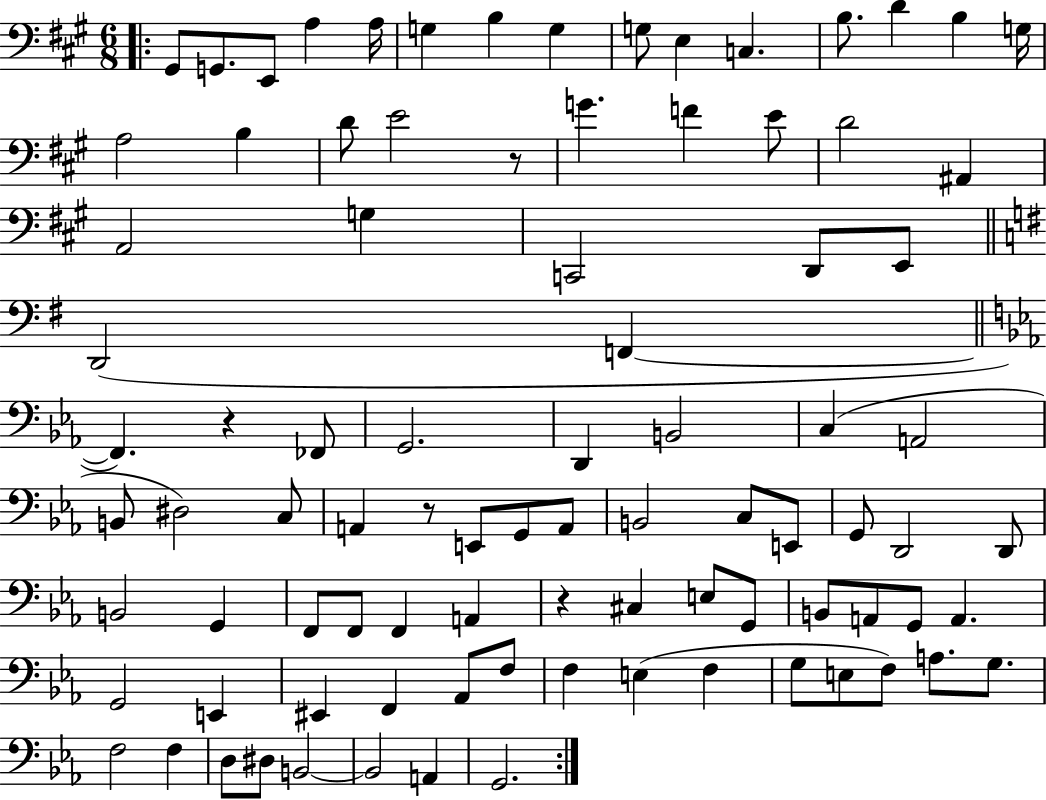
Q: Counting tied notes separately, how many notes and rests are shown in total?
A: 90